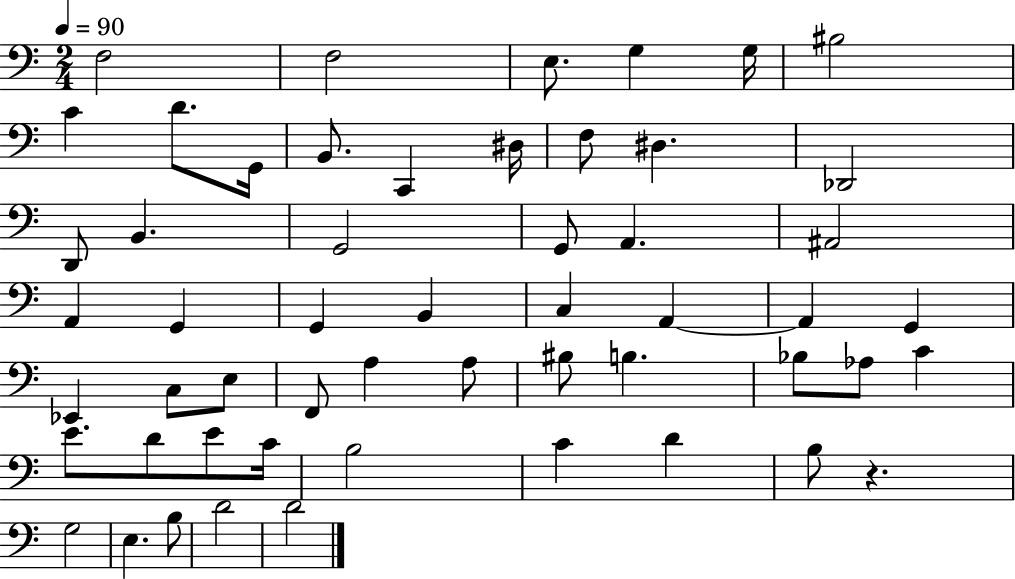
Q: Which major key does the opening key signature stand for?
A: C major